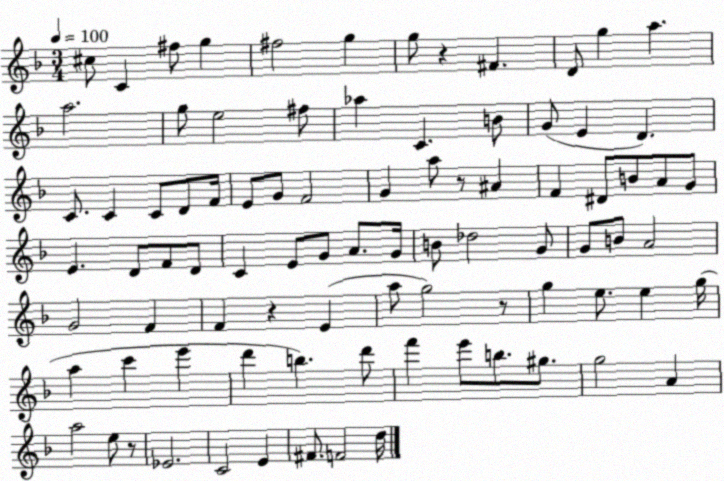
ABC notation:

X:1
T:
M:3/4
L:1/8
Q:1/4=100
K:F
^c =C2 ^f g2 | ^f4 g2 | g z2 ^F3 | D g2 a3 |
a6 | g e4 ^f | _a2 C3 =B | (G E2 D3) |
C3/2 C2 C D F/2 | E G F4 | G2 a z ^A2 | F2 ^D =B A G |
E3 D F D | C2 E G A3/2 G/2 | =B _d4 G | G =B A4 |
G4 F2 | F2 z2 (E2 | a g4) z | g2 e3/2 e2 (g/2 |
a2 c'2 e'2 | d'2 =b3) d' | f'2 e' =b3/2 ^g3/2 | g4 A2 |
a4 e z | _E6 | C4 E2 | ^F3/2 =F4 d/2 |]